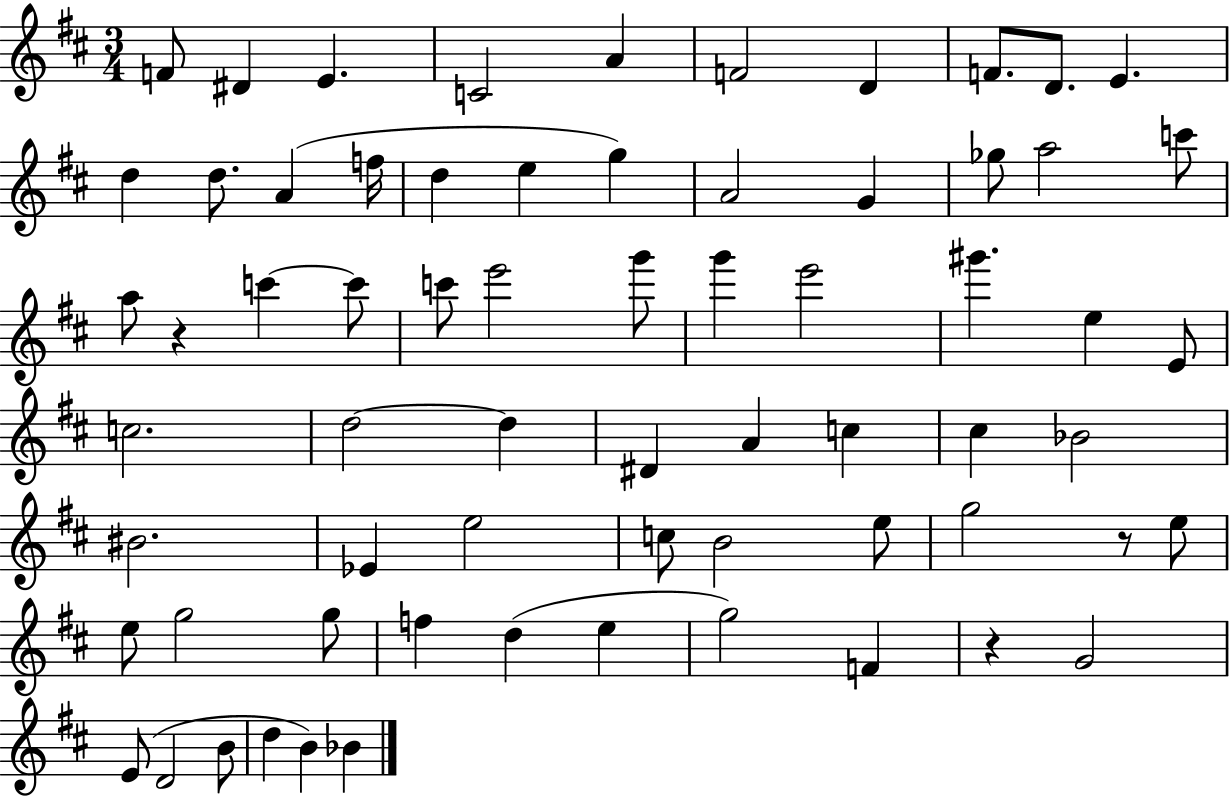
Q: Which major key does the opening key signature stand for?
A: D major